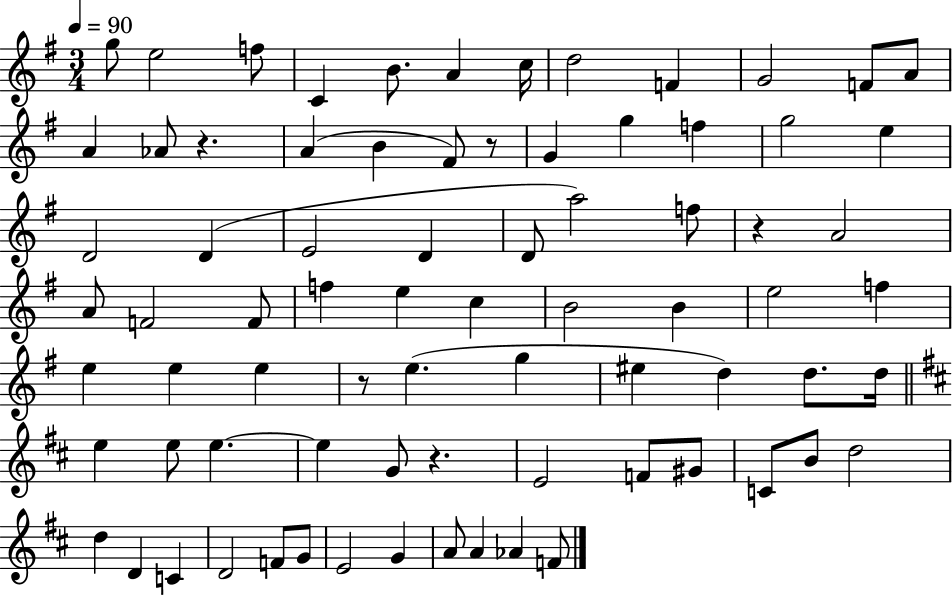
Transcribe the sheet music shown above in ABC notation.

X:1
T:
M:3/4
L:1/8
Q:1/4=90
K:G
g e4 =f | C2 B3/2 A2 c/2 | d4 =F2 | G4 =F A |
A2 _A z3 | (A2 B2 F) z | G2 g2 =f2 | g4 e2 |
D4 (D2 | E4 D2 | D a4) =f | z2 A4 |
A =F4 =F | =f2 e2 c2 | B4 B2 | e4 =f2 |
e2 e2 e2 | z (e3 g2 | ^e2 d2) d3/2 d/2 ||
K:D
e2 e e3- | e2 G z3 | E4 =F ^G | =C B d4 |
d2 D2 =C2 | D4 =F G | E4 G2 | A A2 _A2 =F |]